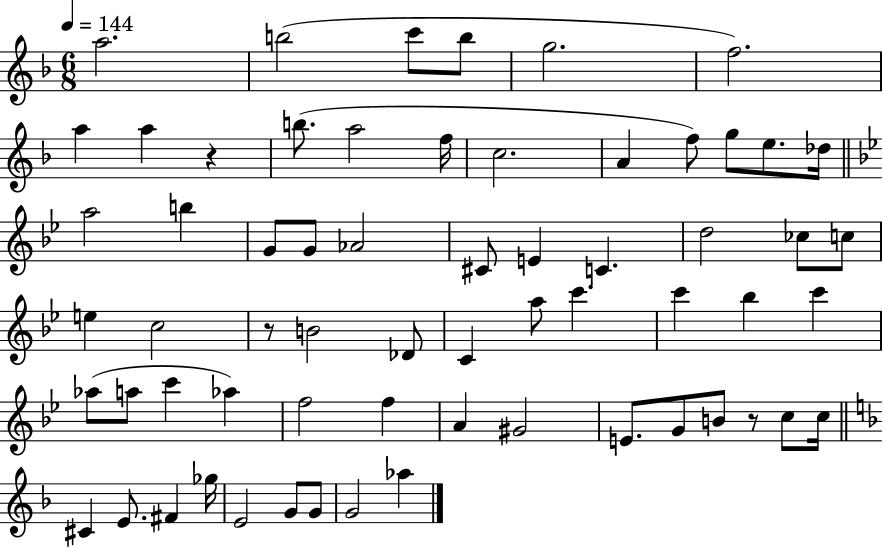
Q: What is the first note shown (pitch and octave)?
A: A5